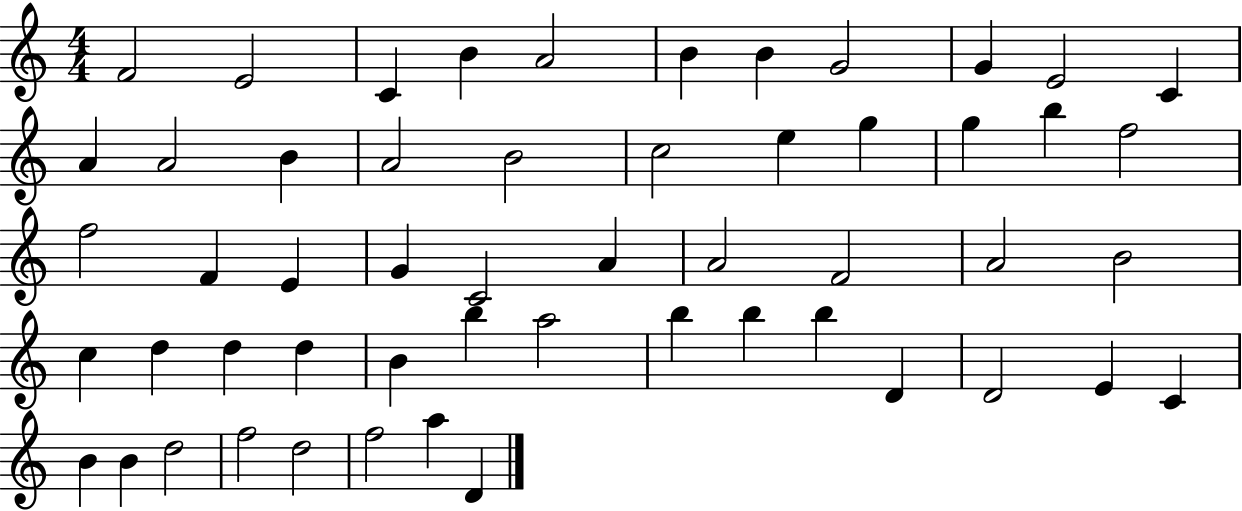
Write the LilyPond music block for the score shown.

{
  \clef treble
  \numericTimeSignature
  \time 4/4
  \key c \major
  f'2 e'2 | c'4 b'4 a'2 | b'4 b'4 g'2 | g'4 e'2 c'4 | \break a'4 a'2 b'4 | a'2 b'2 | c''2 e''4 g''4 | g''4 b''4 f''2 | \break f''2 f'4 e'4 | g'4 c'2 a'4 | a'2 f'2 | a'2 b'2 | \break c''4 d''4 d''4 d''4 | b'4 b''4 a''2 | b''4 b''4 b''4 d'4 | d'2 e'4 c'4 | \break b'4 b'4 d''2 | f''2 d''2 | f''2 a''4 d'4 | \bar "|."
}